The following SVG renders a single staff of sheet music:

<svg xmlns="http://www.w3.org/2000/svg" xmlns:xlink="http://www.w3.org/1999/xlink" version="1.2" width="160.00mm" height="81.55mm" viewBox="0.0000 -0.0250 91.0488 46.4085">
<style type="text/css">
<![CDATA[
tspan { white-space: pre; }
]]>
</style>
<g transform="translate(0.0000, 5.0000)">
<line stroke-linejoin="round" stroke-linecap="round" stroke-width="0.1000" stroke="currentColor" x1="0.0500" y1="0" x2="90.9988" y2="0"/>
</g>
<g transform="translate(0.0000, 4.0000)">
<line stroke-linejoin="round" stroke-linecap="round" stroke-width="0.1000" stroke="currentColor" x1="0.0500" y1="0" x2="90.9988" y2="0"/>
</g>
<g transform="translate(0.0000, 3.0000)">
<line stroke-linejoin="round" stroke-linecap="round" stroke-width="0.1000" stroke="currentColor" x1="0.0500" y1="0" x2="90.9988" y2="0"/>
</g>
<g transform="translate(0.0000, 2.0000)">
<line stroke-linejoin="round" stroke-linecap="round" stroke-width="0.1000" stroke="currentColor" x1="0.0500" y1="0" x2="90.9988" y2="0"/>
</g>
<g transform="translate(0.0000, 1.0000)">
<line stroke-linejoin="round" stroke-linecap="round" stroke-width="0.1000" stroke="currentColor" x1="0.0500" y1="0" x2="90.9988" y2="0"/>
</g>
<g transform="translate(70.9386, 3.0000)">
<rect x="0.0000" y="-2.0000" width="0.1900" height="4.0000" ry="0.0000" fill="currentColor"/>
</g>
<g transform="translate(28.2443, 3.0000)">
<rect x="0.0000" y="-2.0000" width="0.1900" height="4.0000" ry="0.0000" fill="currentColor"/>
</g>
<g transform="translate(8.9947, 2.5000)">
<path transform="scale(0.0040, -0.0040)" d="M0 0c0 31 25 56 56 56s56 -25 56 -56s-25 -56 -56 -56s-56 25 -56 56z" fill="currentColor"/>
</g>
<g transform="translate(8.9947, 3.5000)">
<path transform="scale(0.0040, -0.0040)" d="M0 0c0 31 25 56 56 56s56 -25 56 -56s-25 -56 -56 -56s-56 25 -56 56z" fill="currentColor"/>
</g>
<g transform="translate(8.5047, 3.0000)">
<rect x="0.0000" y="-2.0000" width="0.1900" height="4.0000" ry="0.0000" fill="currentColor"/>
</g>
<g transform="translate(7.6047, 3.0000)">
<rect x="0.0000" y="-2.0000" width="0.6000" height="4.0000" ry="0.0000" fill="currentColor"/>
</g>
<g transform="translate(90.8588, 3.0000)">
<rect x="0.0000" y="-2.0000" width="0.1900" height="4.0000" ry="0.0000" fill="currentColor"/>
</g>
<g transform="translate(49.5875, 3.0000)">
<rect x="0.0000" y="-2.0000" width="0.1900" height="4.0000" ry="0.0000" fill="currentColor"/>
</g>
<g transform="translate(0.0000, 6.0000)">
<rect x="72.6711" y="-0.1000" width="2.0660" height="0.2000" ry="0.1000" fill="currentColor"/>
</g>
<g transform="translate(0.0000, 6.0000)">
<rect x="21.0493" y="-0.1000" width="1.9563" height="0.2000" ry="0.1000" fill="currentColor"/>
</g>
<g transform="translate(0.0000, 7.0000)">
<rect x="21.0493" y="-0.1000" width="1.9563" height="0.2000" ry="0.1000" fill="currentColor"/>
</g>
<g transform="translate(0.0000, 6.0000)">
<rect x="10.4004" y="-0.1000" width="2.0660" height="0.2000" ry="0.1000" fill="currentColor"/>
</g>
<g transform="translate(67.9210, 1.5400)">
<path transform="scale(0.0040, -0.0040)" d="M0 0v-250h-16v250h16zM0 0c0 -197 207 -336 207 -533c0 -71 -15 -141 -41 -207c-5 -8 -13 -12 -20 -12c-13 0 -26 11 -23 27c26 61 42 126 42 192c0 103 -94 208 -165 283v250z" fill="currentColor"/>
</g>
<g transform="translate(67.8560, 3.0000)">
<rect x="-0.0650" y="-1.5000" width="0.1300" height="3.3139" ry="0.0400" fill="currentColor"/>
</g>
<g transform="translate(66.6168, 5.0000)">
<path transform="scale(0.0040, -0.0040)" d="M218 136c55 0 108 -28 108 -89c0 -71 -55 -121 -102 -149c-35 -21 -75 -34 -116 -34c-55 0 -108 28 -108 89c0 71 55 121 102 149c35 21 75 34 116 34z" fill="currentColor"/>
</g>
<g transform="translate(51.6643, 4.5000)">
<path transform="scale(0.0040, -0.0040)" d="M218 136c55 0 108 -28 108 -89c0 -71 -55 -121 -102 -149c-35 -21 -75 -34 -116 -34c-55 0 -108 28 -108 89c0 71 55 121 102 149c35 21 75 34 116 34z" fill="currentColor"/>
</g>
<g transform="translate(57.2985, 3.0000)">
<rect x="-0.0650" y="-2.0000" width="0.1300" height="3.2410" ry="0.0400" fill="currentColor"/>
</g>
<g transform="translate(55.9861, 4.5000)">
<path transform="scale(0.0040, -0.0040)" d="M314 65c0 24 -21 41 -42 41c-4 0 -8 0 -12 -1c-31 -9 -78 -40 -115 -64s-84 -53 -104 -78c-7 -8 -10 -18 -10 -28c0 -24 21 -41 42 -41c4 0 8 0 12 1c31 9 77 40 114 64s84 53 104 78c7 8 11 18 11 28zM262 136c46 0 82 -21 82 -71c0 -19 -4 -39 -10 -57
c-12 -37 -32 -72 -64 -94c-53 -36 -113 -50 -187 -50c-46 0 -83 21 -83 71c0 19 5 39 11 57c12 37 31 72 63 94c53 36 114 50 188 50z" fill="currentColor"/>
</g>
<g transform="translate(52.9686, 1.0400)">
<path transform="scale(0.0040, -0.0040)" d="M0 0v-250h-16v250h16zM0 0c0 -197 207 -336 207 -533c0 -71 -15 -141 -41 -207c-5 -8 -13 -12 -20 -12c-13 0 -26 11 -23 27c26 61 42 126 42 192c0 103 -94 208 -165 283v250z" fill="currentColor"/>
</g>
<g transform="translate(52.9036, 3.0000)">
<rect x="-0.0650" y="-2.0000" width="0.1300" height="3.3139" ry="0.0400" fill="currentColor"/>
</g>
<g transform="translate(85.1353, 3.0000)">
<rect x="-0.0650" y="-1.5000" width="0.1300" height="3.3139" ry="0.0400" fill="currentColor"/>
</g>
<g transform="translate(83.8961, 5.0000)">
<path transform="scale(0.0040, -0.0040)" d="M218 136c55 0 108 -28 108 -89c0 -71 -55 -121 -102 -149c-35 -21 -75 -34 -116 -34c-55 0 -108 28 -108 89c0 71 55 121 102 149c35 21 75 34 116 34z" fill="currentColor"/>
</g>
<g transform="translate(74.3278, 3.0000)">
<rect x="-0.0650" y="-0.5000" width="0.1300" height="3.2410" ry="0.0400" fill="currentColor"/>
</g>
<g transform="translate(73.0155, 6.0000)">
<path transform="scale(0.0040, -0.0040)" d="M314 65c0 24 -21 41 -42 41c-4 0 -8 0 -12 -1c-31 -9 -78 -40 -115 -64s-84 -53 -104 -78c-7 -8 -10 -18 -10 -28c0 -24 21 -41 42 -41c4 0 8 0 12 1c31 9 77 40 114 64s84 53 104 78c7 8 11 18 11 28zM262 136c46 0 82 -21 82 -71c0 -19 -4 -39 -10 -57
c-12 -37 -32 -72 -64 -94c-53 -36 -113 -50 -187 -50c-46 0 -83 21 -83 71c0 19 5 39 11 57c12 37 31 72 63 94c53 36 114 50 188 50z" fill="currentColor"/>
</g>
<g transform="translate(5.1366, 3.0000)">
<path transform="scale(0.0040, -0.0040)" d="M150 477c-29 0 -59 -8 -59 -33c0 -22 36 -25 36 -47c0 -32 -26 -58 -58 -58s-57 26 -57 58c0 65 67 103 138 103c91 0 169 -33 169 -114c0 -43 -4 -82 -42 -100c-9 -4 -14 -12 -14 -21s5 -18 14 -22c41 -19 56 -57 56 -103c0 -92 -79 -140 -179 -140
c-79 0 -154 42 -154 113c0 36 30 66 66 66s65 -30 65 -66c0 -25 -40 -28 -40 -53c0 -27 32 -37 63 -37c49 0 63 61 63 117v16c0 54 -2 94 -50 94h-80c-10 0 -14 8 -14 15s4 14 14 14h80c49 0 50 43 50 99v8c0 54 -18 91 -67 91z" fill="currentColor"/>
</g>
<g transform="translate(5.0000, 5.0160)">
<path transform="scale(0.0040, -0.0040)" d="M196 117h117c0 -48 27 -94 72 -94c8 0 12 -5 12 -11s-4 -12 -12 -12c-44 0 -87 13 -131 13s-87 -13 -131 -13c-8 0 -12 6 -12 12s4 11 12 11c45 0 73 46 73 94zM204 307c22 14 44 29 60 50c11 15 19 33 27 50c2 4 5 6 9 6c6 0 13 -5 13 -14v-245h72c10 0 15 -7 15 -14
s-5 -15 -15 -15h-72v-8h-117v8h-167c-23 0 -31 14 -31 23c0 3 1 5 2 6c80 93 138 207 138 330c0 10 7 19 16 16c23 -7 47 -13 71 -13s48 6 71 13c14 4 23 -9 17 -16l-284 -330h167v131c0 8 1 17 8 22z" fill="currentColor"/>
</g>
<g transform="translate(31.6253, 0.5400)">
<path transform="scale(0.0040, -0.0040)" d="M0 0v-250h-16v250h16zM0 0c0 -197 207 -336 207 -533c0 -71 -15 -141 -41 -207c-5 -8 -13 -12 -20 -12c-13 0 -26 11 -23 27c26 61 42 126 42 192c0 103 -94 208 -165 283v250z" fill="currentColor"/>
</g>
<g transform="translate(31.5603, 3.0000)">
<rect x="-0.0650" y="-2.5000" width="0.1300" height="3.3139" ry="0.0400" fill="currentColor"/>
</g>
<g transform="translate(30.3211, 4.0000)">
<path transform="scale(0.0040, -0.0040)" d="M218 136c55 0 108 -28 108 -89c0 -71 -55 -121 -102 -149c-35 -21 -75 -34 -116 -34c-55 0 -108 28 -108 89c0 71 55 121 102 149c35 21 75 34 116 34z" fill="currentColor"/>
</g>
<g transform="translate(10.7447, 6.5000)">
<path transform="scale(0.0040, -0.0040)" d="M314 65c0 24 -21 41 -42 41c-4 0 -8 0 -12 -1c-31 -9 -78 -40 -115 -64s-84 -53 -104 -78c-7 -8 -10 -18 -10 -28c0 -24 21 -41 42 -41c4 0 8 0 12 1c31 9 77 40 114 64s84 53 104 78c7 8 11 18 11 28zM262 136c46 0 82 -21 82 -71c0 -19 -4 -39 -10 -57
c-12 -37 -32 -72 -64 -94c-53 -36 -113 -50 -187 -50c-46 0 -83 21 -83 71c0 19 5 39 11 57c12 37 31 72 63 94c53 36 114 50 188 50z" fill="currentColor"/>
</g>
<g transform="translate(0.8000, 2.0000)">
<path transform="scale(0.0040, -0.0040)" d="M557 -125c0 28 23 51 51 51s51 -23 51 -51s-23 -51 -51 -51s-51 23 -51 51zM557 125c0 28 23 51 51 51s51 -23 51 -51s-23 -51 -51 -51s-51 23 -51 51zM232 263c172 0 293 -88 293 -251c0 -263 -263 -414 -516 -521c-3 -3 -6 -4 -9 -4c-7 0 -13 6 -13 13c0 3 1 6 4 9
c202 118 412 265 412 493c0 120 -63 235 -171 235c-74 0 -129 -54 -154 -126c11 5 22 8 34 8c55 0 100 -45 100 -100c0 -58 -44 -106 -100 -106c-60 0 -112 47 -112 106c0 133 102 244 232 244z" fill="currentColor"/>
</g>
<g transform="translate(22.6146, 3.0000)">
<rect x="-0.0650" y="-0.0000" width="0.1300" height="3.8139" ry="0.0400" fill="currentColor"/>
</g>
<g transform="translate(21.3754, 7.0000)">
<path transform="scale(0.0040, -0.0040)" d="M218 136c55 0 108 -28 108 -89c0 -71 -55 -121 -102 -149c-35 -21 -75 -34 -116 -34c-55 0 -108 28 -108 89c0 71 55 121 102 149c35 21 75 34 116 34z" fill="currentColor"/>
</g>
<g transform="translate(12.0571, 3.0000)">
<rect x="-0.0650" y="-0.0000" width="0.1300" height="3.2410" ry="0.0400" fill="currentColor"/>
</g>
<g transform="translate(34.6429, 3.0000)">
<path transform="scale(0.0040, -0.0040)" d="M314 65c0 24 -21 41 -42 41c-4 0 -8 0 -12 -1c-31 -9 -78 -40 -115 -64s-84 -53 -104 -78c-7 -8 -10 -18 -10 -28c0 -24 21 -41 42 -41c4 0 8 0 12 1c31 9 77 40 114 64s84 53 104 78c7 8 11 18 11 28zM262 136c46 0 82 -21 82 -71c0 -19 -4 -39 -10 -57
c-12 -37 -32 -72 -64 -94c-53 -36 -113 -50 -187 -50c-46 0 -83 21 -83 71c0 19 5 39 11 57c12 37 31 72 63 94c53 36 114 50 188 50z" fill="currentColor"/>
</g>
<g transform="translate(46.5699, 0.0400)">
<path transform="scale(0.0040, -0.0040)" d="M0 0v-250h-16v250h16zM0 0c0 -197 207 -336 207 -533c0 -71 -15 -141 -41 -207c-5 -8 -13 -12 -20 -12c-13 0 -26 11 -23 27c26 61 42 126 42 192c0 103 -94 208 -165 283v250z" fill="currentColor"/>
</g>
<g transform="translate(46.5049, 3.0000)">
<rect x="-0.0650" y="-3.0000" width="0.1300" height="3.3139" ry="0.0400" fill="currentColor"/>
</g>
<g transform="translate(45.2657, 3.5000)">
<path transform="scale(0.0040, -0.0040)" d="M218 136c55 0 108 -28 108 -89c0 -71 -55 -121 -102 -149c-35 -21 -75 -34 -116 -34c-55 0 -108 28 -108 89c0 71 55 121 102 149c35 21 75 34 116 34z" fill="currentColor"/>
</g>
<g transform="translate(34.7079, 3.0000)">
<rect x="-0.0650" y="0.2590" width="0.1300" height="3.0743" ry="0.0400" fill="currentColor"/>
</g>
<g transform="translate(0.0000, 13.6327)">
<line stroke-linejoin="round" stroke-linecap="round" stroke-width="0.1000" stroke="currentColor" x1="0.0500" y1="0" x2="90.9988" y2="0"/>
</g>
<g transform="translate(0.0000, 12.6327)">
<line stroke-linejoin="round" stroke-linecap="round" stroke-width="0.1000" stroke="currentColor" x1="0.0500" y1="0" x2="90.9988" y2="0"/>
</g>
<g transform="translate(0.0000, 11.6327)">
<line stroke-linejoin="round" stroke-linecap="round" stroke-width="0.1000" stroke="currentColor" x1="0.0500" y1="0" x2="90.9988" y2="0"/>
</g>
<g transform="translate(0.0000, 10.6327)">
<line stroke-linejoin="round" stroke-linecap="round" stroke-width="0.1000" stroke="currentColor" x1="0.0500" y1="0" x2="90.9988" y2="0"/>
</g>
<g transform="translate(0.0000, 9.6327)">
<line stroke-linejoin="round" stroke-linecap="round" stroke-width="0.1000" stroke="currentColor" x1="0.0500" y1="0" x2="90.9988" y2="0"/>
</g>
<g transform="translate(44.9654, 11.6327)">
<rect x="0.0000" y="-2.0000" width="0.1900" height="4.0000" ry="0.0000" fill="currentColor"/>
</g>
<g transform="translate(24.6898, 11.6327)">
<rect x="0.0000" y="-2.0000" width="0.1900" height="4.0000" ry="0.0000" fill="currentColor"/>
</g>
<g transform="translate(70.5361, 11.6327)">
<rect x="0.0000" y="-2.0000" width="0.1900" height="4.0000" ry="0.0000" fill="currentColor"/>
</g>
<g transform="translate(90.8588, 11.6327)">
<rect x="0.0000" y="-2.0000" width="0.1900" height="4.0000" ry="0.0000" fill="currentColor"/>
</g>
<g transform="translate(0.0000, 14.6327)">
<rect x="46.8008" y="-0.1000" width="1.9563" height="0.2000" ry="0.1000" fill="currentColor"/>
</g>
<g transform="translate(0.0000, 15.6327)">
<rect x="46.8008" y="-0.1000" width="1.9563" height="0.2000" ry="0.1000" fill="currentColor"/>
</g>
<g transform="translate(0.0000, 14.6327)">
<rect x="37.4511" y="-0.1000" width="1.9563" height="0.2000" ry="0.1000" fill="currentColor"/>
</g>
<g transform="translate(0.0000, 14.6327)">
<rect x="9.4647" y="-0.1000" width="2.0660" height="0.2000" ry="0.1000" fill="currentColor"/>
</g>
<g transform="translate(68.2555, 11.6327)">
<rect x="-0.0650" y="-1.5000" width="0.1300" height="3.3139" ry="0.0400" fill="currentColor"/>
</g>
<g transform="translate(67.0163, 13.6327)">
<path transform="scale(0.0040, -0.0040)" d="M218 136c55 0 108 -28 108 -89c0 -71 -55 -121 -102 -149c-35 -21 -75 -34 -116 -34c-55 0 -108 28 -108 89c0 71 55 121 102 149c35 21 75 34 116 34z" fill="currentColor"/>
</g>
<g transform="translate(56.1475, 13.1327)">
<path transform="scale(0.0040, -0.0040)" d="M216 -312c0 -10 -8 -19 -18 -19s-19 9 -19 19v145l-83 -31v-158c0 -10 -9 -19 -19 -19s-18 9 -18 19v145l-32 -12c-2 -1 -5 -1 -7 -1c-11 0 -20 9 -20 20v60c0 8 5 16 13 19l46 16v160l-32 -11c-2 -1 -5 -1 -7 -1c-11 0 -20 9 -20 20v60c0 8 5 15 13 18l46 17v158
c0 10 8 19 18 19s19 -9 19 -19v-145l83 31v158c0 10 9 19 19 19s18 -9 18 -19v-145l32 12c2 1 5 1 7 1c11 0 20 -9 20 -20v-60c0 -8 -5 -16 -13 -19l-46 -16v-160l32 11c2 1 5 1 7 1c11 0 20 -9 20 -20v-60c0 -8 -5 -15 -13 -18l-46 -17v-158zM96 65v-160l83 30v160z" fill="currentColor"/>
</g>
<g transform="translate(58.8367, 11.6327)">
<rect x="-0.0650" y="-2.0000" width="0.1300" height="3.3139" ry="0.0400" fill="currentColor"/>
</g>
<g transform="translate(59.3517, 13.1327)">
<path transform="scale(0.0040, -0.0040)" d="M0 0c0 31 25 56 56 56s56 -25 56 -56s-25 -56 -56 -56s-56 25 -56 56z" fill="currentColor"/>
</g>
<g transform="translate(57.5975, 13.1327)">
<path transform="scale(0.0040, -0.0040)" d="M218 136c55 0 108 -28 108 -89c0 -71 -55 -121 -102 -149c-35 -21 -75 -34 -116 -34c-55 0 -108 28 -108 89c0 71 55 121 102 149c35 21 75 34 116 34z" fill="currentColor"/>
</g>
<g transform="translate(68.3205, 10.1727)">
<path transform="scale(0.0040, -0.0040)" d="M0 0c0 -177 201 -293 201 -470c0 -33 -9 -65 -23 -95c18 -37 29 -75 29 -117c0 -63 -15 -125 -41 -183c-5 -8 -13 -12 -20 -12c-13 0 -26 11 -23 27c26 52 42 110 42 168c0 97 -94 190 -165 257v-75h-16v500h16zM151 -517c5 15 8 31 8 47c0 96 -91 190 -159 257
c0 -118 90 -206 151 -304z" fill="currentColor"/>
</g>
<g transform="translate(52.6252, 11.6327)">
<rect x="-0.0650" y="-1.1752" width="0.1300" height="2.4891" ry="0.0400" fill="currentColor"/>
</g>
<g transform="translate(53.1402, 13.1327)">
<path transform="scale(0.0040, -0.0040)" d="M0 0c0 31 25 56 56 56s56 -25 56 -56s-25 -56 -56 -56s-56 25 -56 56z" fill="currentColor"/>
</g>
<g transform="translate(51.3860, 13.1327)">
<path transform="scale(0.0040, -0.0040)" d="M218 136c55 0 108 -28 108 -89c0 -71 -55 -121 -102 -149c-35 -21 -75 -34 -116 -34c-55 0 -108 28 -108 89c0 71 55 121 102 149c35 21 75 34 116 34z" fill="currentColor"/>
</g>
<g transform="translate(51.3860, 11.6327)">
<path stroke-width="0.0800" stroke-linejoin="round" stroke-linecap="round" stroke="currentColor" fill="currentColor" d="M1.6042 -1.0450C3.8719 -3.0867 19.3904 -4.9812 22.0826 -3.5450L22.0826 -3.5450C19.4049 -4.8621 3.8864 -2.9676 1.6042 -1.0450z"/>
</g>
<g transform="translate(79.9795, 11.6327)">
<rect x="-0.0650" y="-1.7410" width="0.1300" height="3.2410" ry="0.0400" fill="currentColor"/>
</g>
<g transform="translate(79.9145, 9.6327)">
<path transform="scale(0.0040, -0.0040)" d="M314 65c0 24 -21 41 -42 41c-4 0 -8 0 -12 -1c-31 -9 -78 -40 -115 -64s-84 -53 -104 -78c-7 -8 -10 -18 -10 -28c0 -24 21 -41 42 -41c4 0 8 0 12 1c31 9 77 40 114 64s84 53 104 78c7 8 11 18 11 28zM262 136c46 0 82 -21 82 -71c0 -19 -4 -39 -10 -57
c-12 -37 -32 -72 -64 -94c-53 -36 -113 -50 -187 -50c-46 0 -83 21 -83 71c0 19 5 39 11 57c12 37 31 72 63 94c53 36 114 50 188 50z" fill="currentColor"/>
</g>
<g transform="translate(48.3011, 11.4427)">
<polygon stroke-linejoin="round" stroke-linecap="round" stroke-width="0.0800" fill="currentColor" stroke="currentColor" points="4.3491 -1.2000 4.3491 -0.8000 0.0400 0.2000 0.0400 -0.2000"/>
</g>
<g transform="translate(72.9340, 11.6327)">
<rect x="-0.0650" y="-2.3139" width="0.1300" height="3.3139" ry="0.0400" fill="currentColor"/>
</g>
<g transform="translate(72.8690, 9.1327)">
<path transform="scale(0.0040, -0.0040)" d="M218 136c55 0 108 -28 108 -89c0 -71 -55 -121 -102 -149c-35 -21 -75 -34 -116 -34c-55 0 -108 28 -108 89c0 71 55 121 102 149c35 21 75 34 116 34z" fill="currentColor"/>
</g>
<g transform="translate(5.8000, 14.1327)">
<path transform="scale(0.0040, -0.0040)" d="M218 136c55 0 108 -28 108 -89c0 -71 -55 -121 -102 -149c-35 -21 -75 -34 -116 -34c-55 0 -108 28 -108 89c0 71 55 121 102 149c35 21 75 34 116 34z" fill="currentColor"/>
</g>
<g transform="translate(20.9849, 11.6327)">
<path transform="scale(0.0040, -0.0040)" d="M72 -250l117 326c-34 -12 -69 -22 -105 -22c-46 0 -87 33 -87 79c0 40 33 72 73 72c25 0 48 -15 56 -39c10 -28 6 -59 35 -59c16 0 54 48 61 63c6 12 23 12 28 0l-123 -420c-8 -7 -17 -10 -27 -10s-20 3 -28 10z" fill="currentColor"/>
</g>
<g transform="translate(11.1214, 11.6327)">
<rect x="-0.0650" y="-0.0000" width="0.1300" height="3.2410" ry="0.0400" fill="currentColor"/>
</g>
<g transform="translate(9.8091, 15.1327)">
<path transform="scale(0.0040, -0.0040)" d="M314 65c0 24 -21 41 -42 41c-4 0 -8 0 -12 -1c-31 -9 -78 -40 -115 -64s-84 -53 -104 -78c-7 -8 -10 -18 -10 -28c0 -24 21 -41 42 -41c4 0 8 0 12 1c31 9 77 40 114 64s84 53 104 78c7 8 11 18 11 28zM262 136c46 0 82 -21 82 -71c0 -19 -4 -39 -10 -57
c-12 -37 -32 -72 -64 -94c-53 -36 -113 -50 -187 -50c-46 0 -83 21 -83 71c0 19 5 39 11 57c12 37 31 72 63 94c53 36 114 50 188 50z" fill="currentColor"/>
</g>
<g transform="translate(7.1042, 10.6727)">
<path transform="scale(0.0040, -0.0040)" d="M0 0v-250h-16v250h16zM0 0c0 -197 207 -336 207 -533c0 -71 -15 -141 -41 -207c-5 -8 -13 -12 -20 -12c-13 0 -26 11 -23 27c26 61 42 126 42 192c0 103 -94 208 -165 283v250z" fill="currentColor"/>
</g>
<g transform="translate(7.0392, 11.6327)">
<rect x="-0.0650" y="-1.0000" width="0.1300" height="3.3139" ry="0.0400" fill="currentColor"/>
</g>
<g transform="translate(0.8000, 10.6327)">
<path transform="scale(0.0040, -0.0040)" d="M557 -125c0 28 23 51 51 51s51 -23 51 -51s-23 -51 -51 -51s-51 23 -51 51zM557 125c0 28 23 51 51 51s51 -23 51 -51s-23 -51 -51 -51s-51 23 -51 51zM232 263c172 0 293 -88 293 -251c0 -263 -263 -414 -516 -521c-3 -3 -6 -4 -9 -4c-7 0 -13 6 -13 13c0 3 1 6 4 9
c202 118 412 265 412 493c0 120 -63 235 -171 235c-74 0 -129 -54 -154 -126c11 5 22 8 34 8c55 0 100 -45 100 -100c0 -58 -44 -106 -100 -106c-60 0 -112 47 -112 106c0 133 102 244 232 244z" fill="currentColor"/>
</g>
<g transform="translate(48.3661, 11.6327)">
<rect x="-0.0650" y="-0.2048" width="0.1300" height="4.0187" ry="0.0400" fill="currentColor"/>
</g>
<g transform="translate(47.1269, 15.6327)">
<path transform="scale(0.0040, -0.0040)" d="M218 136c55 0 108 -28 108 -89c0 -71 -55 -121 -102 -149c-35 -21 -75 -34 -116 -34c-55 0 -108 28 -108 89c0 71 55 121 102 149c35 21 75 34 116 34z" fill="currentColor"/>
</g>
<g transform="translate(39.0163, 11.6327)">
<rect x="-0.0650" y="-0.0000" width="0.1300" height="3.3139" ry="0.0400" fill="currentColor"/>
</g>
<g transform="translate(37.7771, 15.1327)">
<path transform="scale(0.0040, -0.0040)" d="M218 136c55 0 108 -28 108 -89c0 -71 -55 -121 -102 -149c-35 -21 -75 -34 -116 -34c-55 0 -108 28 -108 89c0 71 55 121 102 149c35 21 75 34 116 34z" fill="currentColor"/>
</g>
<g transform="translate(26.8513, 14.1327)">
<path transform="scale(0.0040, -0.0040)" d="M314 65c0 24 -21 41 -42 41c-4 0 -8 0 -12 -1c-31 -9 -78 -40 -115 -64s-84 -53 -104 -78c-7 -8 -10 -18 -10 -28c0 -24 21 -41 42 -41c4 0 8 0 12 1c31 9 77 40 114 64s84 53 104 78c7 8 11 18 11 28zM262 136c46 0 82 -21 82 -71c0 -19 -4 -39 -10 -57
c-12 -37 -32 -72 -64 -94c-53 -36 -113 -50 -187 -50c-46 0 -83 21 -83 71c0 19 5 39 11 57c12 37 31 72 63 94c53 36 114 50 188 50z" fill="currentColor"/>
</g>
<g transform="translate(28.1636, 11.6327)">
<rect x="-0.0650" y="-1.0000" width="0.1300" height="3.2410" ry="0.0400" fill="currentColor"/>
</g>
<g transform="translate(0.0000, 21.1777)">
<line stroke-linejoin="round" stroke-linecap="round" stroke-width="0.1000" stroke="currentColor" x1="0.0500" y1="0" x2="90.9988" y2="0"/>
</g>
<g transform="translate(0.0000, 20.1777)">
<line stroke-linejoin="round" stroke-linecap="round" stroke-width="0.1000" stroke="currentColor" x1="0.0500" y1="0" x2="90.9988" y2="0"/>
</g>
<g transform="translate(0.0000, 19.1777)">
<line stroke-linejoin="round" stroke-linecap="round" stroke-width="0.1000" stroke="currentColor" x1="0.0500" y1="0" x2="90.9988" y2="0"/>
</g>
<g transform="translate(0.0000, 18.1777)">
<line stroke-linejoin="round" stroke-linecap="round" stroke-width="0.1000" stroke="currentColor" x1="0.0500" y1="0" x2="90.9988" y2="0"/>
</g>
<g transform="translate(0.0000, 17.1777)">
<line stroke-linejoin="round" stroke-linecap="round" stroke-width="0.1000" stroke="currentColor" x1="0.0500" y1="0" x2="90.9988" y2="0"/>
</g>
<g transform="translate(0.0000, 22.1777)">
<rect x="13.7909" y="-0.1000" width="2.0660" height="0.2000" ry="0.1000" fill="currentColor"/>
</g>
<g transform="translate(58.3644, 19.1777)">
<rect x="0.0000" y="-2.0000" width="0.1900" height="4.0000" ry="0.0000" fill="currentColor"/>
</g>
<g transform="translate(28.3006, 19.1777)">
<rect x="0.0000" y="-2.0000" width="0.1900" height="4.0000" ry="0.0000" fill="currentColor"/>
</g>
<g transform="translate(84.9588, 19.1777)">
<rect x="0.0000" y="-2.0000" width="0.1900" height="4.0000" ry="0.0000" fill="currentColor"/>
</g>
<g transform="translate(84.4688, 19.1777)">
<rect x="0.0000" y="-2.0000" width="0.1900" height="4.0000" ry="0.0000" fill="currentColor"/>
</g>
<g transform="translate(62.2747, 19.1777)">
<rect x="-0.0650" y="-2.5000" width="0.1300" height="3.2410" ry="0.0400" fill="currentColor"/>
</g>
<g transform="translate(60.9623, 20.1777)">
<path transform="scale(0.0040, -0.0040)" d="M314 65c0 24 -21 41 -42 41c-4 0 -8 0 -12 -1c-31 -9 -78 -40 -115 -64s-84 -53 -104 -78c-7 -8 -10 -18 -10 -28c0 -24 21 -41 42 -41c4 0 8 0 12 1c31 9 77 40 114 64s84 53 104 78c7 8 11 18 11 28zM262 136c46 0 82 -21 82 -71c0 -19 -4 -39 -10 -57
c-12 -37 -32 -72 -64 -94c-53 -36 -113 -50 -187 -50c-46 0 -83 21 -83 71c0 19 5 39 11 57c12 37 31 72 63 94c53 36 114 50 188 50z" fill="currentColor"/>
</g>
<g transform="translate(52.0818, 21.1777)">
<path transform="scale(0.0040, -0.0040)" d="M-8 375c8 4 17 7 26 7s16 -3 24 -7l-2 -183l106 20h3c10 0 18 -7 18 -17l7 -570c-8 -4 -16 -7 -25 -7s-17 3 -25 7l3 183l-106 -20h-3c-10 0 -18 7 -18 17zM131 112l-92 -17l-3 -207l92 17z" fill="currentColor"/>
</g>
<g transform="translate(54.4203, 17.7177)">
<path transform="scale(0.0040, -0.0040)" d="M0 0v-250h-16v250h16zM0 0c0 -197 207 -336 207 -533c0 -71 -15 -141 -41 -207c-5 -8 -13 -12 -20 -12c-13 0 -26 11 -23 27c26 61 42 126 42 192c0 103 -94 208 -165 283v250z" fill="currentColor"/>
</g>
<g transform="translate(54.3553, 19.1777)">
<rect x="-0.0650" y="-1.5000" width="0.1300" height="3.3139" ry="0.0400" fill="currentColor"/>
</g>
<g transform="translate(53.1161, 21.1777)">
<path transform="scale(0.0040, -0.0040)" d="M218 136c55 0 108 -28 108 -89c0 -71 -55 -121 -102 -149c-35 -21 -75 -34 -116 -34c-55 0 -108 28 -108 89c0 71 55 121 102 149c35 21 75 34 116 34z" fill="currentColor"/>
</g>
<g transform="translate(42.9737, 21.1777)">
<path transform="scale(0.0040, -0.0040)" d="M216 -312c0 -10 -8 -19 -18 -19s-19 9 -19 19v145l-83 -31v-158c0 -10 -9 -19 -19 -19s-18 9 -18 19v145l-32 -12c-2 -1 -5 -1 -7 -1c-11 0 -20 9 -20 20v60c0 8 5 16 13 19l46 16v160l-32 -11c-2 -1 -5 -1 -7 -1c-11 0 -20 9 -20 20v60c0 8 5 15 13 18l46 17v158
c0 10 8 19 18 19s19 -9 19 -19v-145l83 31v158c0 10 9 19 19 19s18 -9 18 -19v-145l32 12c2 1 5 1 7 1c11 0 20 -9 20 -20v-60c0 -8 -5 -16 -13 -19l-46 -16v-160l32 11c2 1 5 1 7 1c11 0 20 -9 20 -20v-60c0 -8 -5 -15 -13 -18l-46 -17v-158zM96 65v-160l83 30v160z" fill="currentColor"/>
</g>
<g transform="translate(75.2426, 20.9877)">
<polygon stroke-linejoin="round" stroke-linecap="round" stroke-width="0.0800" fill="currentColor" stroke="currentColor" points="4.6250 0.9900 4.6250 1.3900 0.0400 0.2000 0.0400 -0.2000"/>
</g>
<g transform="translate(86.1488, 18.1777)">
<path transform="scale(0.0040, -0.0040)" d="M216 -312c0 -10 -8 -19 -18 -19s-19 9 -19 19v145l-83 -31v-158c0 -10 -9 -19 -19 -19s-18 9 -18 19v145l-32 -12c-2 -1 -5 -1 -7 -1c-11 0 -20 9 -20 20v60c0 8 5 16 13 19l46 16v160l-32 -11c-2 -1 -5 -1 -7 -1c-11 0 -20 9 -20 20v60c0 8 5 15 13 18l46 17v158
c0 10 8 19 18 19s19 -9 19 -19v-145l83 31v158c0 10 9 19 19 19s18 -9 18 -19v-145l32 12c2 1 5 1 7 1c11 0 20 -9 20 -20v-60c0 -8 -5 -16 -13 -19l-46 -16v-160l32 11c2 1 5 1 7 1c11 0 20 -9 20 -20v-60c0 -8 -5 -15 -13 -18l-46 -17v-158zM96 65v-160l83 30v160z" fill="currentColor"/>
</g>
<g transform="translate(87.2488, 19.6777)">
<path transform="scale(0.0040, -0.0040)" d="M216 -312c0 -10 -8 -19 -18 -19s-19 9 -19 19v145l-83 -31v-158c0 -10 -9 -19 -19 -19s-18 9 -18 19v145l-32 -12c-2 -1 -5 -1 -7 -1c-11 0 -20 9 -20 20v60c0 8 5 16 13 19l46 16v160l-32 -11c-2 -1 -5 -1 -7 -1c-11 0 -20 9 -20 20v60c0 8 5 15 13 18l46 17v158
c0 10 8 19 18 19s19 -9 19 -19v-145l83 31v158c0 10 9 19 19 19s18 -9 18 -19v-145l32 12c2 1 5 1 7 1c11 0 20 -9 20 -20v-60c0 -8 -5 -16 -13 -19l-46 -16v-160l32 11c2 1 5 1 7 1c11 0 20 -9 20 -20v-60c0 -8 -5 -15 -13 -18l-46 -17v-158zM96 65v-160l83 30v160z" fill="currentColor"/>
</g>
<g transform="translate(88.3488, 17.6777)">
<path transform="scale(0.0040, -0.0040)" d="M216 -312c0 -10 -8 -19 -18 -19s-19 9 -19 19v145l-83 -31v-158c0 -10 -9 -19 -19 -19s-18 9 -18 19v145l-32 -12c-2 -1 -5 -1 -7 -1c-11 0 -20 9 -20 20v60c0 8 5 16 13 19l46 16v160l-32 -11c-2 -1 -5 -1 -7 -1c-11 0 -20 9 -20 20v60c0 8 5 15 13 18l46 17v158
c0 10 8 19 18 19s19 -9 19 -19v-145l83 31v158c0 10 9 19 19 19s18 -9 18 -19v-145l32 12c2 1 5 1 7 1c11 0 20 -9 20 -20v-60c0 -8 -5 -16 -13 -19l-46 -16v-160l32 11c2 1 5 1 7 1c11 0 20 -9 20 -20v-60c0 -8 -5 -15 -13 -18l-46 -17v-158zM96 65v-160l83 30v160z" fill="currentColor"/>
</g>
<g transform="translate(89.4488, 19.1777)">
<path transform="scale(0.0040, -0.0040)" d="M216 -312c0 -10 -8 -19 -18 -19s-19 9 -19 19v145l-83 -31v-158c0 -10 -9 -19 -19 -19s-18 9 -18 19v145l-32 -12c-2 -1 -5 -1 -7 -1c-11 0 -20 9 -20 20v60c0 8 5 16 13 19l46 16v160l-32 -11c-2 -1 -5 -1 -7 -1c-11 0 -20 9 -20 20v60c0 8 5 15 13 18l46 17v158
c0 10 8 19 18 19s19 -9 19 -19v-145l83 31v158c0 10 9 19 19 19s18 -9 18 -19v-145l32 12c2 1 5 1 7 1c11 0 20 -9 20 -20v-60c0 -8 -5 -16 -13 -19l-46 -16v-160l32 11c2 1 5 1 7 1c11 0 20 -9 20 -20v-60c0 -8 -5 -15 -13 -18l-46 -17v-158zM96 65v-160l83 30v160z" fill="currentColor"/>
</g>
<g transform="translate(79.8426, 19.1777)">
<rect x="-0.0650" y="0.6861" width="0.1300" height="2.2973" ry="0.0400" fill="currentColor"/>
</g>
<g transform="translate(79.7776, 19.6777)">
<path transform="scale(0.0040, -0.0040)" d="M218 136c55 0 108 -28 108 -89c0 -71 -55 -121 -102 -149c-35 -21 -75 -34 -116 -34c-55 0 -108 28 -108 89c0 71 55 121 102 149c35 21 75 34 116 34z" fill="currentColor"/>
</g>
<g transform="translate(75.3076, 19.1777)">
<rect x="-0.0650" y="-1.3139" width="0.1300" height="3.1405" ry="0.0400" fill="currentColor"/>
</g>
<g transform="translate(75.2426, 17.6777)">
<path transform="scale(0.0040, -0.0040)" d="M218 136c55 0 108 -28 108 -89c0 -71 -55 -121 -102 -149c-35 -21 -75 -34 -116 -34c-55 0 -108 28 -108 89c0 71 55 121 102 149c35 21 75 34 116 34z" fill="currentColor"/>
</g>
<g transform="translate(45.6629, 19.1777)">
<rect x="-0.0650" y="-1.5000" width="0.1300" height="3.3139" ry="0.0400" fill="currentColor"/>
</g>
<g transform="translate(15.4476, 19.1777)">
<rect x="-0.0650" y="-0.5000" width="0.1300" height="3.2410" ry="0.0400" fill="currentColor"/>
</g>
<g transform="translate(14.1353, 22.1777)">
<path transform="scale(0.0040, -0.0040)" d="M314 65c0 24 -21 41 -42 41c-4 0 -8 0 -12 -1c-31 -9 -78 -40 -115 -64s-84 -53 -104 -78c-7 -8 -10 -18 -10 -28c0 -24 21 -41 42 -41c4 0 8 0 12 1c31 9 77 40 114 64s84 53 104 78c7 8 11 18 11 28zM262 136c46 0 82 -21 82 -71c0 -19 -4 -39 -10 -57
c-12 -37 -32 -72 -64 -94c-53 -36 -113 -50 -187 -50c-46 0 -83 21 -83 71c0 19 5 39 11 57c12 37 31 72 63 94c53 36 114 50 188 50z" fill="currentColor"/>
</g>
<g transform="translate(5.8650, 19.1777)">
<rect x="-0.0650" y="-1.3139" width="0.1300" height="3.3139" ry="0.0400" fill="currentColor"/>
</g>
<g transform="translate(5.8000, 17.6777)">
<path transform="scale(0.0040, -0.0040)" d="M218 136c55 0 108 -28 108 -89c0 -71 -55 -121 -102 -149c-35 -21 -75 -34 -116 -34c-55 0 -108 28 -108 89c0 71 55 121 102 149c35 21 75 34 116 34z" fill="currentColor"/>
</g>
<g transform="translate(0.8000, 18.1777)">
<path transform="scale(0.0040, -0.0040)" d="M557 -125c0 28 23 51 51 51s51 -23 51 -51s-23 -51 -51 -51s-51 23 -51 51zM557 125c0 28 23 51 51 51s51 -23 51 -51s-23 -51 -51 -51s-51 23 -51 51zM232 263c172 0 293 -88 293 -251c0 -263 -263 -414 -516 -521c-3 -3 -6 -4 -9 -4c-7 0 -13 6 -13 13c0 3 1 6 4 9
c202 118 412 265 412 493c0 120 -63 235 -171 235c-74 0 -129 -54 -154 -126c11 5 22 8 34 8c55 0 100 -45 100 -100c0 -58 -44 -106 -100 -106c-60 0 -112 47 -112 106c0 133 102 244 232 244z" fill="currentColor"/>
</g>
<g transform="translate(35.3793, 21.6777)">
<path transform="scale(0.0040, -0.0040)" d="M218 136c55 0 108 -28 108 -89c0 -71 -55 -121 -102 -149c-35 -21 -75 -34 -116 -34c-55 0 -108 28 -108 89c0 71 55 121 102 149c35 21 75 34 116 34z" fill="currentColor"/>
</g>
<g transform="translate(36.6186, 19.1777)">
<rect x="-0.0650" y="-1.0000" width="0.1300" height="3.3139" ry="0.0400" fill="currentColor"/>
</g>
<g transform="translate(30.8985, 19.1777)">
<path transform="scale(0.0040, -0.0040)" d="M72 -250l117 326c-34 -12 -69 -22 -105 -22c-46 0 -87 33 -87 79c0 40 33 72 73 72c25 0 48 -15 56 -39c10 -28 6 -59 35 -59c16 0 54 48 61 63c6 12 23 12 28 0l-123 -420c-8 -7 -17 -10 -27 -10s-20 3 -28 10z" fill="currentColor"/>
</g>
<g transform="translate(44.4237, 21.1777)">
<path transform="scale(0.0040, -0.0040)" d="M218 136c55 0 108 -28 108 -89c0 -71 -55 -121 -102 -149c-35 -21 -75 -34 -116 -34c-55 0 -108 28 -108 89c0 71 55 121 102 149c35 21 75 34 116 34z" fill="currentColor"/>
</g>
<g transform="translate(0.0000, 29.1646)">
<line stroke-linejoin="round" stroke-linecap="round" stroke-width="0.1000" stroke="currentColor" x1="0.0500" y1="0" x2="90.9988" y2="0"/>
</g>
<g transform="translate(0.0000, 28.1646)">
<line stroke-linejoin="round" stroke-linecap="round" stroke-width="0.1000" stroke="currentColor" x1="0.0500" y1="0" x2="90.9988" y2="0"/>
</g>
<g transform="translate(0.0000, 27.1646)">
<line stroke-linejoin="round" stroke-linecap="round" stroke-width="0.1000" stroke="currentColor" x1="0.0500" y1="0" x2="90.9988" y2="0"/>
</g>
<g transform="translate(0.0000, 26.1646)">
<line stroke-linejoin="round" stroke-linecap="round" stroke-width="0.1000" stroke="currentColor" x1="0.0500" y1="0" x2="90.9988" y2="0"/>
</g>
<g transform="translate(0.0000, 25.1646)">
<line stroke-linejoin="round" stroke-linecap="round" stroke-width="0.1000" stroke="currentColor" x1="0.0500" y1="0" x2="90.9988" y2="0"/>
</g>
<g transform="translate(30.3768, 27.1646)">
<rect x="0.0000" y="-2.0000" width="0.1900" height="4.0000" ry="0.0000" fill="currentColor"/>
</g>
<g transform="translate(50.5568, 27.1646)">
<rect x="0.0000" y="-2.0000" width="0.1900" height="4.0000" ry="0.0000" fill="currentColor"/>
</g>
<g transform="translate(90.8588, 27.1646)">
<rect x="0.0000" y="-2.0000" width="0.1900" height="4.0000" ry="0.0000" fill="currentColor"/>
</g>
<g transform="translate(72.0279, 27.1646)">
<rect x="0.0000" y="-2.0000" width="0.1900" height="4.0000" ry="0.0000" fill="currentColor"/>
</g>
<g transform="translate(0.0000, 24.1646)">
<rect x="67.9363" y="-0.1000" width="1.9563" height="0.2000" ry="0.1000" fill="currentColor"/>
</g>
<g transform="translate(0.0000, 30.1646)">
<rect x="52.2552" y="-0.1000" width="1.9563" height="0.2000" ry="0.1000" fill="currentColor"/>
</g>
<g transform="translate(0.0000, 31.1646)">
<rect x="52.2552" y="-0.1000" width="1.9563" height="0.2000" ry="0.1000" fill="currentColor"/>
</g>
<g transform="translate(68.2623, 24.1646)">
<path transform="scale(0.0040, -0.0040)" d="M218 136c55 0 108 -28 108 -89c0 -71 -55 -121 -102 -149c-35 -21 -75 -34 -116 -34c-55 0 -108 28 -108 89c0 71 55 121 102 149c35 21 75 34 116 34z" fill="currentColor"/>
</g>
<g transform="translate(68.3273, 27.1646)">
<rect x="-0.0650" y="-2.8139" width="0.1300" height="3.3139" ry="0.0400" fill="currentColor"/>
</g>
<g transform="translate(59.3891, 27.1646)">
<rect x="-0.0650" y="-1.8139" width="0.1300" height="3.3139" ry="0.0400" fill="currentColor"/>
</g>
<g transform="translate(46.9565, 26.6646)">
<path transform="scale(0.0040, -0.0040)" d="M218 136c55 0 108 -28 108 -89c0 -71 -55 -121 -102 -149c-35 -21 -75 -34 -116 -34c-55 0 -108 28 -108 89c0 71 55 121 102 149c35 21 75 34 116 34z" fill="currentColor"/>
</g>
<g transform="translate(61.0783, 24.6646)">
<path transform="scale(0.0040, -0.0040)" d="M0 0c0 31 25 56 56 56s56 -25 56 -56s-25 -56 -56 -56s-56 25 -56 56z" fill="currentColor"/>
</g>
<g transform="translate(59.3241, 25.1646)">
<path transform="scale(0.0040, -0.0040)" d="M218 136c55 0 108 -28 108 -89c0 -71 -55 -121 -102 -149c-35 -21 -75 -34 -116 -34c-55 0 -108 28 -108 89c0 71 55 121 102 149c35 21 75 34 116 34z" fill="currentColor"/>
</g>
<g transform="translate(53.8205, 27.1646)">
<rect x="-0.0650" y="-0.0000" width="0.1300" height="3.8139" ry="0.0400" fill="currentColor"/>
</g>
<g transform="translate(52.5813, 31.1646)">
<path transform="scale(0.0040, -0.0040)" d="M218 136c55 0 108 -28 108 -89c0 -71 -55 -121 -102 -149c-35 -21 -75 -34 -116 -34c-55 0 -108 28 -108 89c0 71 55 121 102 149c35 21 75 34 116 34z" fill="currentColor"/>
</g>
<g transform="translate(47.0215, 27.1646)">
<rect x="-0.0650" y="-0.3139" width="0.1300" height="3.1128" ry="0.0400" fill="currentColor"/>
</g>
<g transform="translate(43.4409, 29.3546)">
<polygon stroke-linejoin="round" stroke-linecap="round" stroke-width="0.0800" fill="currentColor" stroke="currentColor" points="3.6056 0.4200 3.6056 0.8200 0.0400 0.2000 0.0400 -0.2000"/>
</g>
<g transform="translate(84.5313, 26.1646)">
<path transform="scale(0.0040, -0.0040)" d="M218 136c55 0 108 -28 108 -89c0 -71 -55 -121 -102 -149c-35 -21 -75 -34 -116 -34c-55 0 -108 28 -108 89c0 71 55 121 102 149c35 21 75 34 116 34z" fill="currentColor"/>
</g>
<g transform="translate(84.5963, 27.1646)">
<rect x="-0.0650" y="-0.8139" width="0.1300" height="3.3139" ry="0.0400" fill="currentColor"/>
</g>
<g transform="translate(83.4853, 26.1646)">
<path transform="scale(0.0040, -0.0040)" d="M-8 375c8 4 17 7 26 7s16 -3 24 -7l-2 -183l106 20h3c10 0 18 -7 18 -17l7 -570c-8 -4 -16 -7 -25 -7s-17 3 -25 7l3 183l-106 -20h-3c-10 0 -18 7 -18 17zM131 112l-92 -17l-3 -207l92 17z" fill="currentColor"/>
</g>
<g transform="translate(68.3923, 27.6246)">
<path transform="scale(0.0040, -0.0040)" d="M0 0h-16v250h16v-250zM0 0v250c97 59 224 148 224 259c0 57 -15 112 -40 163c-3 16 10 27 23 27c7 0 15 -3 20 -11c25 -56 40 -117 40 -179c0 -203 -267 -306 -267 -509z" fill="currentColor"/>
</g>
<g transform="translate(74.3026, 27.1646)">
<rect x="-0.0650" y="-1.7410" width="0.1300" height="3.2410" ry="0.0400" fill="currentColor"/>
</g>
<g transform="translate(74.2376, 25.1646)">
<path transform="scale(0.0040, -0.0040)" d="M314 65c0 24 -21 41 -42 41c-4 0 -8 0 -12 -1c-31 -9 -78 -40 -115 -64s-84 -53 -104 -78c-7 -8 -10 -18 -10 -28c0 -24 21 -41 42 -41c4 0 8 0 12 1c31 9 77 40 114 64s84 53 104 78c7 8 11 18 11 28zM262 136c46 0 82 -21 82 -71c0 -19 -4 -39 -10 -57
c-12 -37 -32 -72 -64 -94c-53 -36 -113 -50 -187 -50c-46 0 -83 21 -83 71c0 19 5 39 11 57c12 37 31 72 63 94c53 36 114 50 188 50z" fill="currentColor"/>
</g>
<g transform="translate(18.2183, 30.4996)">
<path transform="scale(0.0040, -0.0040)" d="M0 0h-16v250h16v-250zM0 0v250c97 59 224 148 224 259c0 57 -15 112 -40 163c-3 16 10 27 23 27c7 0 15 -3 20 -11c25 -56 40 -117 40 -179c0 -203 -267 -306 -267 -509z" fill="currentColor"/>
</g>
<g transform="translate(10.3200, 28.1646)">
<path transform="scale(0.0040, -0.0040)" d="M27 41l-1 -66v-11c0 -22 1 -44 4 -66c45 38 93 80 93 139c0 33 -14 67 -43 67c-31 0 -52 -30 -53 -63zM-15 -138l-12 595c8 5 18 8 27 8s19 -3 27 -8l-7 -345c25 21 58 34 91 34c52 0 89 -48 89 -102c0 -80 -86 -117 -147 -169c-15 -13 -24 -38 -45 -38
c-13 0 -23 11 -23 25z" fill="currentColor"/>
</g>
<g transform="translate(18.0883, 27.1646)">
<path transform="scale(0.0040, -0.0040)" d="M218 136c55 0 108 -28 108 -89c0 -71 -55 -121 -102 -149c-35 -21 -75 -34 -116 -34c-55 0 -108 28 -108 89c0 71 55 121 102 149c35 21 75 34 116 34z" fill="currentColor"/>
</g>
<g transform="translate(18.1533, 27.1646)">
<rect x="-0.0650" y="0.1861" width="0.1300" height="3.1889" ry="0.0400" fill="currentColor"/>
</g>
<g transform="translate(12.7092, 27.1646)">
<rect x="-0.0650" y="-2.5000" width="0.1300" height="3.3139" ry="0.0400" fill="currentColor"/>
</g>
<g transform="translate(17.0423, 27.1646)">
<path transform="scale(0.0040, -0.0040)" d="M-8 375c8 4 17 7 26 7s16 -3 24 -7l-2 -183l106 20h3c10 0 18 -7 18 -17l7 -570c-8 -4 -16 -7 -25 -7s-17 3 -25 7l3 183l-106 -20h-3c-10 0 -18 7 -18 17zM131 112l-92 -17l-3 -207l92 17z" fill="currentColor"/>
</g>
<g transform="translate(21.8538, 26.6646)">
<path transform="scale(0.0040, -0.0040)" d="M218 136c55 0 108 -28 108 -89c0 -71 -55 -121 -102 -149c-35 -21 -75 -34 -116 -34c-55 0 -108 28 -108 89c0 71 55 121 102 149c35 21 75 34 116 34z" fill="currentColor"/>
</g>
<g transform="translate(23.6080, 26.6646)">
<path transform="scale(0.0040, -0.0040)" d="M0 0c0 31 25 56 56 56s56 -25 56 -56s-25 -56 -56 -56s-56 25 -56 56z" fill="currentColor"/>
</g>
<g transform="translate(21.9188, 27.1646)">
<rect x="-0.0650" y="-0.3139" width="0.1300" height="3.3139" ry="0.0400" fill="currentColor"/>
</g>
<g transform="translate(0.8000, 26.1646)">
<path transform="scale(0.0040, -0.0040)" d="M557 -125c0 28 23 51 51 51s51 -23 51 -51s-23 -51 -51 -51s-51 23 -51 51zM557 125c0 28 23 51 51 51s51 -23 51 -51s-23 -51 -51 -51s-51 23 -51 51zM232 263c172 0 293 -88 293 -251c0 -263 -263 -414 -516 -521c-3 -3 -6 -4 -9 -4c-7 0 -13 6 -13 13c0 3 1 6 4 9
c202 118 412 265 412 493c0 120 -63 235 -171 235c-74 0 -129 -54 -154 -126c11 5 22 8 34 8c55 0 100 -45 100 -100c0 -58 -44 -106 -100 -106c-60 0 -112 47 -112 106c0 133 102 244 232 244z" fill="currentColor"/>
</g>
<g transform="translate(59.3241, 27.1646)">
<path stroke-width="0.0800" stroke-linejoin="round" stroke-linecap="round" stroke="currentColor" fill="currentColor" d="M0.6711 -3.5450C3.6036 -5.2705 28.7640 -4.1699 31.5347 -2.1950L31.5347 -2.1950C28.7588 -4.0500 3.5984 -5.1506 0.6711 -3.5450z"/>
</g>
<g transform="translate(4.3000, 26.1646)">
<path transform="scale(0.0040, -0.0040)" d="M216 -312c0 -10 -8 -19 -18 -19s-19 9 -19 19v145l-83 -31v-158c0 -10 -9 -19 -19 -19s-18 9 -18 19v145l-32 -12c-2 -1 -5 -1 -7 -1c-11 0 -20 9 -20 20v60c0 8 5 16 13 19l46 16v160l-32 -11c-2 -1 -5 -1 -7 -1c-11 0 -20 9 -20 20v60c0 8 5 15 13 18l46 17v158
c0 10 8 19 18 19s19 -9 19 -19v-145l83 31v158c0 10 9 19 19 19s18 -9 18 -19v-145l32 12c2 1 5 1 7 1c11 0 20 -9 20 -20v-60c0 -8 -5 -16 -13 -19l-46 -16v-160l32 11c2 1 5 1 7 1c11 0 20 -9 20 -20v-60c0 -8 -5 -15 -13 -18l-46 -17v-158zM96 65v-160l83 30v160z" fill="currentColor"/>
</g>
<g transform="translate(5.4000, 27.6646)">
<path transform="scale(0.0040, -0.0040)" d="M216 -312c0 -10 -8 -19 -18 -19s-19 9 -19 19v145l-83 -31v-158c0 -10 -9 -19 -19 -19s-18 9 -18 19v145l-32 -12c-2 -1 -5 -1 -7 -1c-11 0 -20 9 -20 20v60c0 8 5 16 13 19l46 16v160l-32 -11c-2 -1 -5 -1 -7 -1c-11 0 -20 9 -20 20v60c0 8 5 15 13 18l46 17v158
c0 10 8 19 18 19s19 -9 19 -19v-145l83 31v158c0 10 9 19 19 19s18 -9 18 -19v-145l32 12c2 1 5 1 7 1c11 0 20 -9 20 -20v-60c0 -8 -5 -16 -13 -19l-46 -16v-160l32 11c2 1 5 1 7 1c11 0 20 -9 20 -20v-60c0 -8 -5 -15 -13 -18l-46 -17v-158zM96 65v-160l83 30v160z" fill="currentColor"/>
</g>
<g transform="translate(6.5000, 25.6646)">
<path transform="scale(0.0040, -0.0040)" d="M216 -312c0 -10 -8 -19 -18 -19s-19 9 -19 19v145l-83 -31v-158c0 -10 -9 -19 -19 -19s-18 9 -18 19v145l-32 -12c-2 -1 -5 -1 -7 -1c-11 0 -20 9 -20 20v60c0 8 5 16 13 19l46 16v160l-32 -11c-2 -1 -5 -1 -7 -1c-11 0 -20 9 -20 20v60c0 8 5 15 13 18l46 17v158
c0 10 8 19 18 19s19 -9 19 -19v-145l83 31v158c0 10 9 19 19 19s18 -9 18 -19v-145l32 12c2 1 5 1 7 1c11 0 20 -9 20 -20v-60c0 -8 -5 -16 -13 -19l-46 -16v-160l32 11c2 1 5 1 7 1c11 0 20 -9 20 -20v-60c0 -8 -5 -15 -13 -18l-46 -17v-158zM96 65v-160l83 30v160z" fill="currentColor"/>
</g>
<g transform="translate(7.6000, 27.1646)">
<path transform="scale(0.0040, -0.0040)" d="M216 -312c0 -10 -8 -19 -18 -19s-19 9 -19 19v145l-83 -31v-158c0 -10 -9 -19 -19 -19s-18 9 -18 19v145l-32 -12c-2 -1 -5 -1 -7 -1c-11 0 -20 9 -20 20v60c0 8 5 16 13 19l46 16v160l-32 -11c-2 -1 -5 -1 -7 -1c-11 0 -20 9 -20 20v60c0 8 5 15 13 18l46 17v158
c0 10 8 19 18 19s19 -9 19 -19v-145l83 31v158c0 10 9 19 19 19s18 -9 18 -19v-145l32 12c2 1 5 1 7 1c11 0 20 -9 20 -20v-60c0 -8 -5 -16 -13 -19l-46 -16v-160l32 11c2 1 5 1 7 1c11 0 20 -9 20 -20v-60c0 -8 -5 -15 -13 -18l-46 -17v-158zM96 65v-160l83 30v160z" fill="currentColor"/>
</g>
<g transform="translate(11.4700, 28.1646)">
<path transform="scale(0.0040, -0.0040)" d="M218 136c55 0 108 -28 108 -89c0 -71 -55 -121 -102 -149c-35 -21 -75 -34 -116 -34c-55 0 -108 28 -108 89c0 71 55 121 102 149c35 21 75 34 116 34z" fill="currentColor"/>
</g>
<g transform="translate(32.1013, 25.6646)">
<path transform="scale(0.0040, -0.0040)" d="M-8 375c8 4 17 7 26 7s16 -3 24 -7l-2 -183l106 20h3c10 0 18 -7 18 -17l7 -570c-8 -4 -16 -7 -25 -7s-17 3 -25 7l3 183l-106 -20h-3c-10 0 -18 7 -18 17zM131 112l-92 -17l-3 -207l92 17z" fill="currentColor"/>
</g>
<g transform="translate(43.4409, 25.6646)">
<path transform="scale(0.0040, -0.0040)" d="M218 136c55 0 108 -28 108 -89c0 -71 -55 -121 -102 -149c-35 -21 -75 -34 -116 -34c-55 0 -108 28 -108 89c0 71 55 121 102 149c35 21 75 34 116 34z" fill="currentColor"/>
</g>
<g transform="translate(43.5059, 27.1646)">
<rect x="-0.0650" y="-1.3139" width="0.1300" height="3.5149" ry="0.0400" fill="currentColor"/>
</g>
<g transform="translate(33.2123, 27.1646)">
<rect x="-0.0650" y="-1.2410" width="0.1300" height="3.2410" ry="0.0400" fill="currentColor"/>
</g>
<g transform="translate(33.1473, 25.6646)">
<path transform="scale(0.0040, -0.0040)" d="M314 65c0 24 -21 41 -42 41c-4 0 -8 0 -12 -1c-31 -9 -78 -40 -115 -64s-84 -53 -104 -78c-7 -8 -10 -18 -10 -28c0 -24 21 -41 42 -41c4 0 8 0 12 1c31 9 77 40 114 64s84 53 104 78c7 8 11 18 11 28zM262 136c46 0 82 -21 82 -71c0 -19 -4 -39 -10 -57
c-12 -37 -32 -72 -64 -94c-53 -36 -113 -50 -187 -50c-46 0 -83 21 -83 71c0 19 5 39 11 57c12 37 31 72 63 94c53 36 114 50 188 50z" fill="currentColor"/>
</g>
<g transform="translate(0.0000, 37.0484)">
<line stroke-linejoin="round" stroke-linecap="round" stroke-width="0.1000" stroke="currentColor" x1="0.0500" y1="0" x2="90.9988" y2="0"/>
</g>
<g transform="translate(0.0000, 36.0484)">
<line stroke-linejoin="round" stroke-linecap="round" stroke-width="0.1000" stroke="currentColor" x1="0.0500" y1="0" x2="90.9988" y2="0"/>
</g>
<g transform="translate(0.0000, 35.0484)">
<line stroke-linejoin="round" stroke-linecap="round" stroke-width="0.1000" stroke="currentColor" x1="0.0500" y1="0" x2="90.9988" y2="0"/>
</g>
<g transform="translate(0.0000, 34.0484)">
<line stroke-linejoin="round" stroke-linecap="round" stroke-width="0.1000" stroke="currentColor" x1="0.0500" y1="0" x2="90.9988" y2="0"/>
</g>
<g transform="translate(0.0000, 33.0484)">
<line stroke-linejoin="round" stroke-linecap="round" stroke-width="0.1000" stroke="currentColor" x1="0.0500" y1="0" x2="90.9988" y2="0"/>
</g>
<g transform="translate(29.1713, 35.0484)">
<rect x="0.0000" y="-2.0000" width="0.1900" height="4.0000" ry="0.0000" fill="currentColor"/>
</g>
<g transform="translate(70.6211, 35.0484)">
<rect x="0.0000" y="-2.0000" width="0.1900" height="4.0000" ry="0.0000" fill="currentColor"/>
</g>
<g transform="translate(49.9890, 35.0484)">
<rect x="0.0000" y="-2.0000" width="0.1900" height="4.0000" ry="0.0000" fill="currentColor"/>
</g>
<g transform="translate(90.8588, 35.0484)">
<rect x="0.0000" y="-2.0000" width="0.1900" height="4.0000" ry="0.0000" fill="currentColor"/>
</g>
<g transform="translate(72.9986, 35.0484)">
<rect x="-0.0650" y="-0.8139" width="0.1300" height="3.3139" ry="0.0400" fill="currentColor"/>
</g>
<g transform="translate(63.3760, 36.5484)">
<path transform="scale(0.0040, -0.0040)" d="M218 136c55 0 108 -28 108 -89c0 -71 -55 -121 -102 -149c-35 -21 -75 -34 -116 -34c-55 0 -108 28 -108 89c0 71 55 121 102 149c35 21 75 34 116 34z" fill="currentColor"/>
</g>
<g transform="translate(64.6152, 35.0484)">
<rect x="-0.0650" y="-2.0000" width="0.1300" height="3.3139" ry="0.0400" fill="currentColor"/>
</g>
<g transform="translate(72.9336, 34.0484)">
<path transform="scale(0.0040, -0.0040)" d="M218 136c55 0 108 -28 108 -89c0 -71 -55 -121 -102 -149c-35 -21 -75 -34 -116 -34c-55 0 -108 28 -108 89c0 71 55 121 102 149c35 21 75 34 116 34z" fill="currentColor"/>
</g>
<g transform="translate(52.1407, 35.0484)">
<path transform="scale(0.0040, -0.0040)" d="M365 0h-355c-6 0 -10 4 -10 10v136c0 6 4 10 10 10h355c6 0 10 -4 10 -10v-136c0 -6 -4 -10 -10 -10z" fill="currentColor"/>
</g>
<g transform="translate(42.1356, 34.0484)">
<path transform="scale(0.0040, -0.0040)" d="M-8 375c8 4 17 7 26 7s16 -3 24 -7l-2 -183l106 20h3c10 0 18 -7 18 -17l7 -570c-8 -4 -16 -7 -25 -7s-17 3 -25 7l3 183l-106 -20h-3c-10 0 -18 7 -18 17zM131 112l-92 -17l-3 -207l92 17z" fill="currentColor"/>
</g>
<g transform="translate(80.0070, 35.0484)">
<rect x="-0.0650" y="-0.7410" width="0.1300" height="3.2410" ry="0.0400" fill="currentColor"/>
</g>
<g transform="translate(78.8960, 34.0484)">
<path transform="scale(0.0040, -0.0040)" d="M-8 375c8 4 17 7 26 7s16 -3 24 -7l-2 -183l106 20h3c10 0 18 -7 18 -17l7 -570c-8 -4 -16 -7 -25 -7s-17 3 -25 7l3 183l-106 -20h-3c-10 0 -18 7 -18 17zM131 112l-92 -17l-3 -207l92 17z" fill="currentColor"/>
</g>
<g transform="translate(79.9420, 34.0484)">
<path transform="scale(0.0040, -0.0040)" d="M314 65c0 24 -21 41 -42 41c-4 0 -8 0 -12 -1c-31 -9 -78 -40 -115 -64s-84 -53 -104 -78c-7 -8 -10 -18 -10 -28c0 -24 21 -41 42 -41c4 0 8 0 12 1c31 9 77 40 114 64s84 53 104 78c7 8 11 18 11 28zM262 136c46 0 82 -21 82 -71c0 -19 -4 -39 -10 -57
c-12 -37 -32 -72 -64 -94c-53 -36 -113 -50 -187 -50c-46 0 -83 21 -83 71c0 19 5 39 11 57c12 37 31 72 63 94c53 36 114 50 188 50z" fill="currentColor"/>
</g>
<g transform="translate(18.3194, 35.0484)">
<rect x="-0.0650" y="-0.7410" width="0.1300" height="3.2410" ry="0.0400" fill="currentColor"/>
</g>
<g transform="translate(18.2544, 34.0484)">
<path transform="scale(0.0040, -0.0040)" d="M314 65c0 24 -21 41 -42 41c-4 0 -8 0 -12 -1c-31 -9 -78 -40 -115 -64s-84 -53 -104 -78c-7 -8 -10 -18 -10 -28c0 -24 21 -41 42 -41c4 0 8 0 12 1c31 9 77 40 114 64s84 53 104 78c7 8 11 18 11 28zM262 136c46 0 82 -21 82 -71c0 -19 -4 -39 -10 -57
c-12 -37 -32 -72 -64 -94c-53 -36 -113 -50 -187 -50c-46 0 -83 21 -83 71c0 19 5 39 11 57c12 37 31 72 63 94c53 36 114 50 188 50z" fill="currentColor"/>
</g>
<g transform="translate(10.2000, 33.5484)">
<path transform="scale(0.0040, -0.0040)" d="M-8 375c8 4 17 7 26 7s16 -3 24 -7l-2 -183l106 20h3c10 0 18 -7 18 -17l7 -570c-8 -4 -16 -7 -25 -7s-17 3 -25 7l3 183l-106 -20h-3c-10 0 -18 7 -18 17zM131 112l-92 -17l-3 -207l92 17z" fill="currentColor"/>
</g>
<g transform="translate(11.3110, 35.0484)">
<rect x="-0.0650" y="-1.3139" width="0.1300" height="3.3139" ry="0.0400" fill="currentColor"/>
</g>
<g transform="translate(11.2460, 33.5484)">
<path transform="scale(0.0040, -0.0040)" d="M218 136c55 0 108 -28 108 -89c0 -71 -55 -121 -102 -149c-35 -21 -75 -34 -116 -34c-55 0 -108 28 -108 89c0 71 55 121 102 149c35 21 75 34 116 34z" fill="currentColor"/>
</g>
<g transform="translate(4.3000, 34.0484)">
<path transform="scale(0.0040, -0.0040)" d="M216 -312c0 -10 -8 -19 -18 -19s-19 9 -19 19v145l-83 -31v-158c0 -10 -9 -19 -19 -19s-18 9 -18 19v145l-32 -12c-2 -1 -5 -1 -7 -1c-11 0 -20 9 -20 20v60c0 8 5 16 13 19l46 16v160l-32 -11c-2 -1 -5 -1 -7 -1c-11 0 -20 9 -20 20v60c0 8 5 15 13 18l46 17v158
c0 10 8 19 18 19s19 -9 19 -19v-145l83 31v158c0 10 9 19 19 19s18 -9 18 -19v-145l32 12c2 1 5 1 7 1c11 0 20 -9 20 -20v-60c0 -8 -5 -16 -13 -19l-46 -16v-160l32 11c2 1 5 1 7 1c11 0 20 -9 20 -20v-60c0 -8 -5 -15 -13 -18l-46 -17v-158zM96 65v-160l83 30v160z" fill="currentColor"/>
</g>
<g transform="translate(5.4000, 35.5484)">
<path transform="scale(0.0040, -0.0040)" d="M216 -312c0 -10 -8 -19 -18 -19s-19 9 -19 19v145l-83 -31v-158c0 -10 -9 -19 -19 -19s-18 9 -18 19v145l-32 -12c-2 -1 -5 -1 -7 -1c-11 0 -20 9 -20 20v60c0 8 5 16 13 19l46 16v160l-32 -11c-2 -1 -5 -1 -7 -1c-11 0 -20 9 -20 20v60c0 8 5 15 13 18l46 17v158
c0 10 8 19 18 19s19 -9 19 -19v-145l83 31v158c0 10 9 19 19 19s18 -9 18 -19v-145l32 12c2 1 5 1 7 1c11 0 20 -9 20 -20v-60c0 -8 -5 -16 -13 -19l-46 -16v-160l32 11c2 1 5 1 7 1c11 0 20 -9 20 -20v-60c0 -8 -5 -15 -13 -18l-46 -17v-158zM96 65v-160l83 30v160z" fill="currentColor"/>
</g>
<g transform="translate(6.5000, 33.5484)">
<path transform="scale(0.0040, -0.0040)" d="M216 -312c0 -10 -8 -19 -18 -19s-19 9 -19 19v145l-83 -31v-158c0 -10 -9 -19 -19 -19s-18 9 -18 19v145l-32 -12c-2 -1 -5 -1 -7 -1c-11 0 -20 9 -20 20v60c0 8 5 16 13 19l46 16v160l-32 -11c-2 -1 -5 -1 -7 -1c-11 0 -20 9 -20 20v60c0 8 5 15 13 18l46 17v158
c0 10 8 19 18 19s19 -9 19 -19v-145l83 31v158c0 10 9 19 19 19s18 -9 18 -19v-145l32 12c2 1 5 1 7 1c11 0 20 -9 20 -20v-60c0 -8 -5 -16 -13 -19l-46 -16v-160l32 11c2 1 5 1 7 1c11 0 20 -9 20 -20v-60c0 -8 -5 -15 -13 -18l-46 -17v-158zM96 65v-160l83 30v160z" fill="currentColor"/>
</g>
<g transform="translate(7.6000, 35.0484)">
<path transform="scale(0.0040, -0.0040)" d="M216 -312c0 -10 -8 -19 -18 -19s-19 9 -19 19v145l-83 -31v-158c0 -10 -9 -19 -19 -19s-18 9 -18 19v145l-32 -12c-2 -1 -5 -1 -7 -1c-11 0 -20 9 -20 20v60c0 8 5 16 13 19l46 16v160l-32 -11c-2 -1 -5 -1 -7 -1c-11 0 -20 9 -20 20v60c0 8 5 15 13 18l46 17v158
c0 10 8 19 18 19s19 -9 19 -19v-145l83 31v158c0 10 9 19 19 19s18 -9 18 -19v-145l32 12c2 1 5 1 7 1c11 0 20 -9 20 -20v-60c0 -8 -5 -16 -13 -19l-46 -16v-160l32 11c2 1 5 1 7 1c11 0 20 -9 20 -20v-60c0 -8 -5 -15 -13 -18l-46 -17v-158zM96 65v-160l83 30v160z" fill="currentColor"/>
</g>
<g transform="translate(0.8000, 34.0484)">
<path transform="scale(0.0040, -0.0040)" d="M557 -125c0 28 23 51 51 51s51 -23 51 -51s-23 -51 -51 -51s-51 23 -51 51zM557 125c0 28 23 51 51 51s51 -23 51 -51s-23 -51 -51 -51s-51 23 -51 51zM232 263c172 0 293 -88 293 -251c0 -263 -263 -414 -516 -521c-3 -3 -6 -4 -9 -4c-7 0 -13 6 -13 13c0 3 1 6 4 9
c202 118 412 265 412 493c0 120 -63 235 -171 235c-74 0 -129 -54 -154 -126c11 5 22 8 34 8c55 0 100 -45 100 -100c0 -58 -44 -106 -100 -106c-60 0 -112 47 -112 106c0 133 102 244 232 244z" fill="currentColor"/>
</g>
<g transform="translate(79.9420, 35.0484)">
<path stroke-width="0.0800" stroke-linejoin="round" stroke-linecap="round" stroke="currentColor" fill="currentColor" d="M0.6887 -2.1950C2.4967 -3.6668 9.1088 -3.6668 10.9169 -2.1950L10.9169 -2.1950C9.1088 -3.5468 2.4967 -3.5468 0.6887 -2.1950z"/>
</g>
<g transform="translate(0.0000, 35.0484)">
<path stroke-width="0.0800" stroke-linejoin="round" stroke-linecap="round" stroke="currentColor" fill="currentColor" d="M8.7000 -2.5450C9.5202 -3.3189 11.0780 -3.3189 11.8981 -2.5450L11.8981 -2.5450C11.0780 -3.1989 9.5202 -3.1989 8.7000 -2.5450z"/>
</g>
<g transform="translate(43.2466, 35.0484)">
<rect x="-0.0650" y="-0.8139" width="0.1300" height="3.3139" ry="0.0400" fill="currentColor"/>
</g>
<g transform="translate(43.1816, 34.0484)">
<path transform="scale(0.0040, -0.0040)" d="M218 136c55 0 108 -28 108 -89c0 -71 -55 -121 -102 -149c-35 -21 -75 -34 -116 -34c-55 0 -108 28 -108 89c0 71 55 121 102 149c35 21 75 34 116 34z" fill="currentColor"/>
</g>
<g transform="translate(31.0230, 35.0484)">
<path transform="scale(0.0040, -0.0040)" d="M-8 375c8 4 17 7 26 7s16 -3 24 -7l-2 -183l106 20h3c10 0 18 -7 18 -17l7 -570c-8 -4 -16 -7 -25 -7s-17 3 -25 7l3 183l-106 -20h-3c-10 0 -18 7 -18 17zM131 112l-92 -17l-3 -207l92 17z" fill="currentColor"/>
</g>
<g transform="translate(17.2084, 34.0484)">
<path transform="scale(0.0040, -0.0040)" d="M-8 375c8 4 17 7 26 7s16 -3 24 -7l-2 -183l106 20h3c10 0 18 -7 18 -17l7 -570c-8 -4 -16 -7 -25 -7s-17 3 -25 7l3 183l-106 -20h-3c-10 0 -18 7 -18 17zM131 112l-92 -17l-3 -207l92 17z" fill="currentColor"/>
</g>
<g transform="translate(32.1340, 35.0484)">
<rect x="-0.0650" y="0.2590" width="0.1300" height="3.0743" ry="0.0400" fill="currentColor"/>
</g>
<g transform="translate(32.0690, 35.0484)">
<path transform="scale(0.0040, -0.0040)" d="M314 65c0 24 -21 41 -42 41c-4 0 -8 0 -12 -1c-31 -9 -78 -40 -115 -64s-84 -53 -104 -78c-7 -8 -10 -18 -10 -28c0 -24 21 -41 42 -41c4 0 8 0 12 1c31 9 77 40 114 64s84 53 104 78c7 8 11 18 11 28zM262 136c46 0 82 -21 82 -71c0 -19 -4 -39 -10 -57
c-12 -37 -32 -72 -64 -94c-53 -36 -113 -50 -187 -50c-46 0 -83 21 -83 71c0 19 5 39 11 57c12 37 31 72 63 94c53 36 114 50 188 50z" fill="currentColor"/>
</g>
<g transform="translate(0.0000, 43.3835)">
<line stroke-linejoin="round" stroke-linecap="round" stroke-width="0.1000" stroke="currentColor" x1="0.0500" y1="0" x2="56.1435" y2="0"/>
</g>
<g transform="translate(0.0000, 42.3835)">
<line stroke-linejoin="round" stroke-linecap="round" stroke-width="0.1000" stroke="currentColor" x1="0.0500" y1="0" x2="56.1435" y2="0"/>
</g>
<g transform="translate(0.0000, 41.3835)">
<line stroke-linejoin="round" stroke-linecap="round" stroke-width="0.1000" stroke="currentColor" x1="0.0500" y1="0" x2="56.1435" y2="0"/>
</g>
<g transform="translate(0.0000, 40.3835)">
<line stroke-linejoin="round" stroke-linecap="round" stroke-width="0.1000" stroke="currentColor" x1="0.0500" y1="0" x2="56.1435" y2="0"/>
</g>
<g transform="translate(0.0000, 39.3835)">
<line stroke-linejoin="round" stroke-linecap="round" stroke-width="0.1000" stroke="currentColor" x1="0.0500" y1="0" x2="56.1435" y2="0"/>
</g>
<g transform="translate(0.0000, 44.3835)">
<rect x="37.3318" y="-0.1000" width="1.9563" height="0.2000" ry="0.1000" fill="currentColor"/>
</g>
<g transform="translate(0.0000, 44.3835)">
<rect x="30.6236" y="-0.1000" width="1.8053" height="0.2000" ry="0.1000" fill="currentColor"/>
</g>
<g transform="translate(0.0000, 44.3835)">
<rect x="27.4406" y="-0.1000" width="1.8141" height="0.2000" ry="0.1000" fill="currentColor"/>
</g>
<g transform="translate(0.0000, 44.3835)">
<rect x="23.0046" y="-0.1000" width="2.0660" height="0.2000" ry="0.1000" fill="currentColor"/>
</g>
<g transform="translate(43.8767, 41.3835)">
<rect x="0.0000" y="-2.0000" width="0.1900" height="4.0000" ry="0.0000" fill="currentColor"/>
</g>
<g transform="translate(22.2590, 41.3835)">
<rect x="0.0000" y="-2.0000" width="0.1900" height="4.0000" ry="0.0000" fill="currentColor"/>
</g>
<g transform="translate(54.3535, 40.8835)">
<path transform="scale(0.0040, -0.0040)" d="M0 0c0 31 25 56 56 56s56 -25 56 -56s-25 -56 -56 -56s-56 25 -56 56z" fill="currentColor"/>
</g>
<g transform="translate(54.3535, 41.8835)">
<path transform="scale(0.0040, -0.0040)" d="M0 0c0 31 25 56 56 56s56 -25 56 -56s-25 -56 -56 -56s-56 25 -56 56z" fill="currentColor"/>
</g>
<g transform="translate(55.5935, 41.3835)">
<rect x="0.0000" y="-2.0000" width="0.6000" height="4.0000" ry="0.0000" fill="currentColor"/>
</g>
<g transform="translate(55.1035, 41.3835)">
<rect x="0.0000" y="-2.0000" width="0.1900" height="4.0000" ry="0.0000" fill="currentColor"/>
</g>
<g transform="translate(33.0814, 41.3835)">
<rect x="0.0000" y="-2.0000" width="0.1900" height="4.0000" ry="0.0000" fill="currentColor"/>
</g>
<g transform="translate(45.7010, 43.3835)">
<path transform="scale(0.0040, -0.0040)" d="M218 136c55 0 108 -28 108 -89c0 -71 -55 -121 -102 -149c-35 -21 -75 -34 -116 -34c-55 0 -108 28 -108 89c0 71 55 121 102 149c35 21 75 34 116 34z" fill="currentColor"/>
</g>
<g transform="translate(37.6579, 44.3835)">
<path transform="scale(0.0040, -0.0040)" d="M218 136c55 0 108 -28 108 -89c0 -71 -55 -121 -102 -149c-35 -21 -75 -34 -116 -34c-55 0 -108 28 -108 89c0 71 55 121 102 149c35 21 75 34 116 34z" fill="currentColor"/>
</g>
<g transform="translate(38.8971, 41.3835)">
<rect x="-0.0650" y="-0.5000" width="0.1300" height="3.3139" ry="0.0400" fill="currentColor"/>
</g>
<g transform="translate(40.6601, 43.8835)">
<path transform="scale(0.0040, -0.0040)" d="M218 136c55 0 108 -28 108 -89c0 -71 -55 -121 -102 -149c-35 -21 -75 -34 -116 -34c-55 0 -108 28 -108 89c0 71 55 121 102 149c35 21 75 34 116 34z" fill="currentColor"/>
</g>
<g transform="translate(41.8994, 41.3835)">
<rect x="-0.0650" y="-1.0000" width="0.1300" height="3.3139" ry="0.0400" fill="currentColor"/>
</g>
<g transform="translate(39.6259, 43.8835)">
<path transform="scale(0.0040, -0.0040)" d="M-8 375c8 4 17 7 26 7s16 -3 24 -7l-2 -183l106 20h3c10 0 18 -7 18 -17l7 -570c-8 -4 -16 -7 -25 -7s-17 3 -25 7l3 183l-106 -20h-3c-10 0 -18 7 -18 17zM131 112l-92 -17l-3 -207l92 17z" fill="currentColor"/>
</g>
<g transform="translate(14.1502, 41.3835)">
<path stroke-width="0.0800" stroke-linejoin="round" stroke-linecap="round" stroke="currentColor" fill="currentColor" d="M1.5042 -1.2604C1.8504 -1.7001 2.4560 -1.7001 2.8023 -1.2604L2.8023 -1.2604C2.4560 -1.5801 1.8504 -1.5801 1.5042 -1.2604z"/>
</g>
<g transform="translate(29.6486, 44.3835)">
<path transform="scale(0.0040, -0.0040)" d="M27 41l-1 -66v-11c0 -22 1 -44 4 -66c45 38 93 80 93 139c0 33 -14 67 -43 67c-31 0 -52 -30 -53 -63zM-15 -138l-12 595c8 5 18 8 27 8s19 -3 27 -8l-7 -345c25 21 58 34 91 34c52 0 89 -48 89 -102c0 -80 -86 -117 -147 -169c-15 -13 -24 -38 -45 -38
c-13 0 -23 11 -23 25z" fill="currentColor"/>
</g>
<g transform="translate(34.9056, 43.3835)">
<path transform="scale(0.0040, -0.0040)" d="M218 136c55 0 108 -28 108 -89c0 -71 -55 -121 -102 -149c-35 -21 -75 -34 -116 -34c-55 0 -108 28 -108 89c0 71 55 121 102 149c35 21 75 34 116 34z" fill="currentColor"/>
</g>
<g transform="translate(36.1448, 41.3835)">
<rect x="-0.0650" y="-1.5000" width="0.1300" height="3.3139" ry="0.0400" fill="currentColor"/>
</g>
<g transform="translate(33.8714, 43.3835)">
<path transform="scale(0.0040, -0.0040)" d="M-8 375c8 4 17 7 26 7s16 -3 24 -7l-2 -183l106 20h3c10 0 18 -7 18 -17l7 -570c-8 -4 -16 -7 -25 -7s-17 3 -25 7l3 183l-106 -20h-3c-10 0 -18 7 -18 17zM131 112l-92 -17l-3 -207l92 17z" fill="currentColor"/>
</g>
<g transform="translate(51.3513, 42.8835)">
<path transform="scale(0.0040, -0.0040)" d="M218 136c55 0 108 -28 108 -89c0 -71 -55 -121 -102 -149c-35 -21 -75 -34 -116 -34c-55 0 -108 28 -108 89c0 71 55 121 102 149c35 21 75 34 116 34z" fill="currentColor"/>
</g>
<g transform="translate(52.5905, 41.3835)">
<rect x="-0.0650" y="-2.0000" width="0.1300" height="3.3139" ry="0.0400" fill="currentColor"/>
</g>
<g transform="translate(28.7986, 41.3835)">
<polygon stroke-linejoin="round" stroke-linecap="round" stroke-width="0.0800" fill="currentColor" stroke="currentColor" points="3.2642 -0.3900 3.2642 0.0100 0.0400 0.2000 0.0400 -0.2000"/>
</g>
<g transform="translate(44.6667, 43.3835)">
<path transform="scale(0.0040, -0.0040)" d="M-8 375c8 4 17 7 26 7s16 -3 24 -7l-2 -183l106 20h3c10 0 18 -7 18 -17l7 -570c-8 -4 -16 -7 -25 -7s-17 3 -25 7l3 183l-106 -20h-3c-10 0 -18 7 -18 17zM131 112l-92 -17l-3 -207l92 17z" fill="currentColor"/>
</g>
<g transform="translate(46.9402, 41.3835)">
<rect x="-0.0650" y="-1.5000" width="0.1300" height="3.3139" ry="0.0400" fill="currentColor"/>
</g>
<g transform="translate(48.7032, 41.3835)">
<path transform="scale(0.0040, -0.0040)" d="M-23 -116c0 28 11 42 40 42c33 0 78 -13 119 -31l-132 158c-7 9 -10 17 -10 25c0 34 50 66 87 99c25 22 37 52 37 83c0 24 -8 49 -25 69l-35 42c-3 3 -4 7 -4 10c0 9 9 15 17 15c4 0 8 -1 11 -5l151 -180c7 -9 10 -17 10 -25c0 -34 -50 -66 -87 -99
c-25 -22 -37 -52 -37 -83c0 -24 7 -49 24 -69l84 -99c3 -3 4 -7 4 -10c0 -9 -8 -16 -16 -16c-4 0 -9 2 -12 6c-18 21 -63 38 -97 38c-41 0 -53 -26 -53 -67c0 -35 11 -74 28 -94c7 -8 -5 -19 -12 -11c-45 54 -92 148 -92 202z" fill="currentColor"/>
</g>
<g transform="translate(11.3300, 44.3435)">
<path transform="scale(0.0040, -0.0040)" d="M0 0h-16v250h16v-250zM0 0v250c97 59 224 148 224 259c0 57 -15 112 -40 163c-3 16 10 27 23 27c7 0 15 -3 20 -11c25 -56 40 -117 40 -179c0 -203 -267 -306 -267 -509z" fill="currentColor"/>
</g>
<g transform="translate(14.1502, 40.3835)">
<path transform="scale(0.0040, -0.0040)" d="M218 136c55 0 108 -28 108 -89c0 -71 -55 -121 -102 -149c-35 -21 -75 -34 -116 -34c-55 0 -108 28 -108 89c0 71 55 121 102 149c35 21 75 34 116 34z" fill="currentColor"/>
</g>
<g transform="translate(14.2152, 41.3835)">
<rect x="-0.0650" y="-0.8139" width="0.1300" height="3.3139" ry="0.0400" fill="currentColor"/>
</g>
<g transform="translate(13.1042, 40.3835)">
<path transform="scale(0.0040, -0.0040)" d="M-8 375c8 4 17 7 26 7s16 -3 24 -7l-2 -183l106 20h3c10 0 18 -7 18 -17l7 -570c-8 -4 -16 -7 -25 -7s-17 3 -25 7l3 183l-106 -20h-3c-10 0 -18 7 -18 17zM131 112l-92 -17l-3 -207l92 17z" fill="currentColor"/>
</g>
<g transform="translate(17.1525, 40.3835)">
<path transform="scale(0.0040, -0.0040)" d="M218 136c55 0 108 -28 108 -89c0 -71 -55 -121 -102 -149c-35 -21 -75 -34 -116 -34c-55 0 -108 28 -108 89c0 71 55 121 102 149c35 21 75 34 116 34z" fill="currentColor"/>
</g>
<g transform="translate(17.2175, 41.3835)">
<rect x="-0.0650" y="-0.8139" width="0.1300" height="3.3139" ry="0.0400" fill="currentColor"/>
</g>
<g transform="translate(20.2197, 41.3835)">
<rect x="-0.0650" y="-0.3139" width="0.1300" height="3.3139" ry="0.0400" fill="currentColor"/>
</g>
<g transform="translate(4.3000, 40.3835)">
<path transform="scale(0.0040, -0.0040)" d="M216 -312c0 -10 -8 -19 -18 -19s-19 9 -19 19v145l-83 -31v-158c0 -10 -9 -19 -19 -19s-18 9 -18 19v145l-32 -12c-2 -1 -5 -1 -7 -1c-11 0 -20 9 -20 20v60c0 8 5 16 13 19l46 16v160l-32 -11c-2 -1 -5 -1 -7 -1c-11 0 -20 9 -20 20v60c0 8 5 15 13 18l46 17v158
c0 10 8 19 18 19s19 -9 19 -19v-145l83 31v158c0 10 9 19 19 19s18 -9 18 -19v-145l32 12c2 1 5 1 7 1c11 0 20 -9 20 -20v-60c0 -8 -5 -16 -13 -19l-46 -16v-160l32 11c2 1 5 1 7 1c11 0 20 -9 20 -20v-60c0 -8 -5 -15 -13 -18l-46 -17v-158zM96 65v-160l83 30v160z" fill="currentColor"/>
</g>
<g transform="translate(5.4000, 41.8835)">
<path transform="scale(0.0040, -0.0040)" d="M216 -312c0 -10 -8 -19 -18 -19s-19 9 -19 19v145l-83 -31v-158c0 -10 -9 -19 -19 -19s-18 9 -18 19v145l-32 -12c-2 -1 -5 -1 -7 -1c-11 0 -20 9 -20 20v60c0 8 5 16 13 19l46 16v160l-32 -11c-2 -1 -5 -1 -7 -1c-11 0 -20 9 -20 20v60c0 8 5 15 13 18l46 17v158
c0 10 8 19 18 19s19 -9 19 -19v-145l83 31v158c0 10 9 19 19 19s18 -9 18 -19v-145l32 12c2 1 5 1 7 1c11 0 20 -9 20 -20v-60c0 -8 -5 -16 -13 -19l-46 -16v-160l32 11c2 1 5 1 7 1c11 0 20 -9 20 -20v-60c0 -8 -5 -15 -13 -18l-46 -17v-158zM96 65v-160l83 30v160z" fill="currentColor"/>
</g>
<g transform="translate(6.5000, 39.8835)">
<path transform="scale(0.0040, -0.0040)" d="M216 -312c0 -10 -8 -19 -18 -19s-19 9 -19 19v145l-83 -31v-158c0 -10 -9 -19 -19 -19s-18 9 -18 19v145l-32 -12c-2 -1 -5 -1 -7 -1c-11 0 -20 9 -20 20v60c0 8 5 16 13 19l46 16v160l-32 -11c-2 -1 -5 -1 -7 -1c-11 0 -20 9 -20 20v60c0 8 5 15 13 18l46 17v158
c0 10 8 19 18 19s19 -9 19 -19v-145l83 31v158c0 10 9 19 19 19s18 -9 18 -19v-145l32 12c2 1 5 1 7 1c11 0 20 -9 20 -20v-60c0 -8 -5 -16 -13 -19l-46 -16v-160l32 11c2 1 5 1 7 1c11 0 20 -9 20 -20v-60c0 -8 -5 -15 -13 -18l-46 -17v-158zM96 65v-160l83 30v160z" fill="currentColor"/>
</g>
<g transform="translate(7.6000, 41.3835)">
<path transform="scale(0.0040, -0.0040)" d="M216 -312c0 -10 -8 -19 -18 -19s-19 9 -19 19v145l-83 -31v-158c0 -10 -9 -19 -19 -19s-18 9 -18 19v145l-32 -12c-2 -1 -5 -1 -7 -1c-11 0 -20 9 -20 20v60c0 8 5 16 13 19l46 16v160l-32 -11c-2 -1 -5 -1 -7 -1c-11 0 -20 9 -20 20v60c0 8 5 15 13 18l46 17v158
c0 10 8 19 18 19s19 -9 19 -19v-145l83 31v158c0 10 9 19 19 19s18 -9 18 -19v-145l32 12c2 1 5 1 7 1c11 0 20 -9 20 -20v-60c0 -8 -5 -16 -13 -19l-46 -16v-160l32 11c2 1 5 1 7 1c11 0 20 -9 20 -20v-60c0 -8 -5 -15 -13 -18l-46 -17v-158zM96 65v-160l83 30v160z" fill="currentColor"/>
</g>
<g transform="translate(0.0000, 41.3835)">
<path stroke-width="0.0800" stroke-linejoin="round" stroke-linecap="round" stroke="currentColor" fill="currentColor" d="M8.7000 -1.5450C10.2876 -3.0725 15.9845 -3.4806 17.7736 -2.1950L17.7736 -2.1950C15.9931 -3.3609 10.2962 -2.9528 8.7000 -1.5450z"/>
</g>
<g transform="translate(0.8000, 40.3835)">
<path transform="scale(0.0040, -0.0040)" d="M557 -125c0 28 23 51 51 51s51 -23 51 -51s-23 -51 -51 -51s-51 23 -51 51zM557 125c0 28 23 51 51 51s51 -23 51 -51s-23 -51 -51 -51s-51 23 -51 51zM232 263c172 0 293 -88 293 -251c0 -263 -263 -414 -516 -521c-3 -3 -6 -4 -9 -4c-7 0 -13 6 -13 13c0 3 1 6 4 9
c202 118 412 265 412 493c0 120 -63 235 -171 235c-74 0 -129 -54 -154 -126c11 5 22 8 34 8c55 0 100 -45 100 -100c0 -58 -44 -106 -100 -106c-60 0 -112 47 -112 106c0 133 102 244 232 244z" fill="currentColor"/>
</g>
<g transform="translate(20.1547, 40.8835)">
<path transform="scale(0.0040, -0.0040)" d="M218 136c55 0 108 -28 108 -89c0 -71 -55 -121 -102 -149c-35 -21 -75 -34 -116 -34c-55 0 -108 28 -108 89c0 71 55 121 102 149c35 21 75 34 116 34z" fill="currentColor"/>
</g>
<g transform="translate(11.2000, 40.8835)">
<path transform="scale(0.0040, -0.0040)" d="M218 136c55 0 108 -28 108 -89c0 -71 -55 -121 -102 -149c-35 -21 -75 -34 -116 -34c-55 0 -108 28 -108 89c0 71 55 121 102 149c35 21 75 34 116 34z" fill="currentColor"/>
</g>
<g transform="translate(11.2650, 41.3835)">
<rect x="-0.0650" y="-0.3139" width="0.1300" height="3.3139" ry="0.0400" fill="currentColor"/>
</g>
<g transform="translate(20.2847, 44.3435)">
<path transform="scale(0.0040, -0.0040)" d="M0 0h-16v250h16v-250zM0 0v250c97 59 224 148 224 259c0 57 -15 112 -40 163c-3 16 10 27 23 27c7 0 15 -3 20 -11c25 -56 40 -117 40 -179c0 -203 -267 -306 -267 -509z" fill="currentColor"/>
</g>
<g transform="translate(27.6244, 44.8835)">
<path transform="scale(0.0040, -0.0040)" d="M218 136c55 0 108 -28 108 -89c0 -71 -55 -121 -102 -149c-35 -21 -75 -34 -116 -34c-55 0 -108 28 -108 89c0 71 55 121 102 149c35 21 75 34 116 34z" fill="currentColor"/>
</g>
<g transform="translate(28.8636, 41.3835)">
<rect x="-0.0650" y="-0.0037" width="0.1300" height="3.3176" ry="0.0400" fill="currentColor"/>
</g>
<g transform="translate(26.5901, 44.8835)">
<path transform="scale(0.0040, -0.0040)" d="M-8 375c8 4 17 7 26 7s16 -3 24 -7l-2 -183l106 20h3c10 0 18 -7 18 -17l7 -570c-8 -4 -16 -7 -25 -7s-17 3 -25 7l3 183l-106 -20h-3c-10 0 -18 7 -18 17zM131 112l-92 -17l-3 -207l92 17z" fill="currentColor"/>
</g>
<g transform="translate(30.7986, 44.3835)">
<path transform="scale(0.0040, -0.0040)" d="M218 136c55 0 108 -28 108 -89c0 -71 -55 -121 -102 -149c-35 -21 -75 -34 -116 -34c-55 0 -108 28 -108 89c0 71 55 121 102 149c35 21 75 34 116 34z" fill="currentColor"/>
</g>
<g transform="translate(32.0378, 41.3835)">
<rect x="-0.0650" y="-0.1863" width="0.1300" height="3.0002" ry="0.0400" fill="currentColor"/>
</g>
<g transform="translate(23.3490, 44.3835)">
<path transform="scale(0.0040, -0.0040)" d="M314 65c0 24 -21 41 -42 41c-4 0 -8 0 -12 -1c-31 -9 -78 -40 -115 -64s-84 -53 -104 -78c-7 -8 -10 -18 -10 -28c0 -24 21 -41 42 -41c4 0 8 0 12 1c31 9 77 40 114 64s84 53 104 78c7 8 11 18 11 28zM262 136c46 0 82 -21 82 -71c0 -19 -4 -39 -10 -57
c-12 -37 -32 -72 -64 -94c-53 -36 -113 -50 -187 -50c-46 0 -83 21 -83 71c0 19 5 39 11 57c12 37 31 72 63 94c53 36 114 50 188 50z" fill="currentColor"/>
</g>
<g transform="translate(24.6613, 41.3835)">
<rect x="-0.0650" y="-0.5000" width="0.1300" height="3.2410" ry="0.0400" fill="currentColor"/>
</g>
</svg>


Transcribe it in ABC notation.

X:1
T:
M:3/4
L:1/8
K:C clef=bass
|: D,,4 C,,2 | B,, D,4 C, | A,, A,,4 G,, | E,,4 G,,2 |
F,, D,,4 z | F,,4 D,,2 | C,, (A,,3/2 ^A,,3 G,,/2 | B,2) A,4 |
G,2 E,,4 | z F,,2 ^G,,2 =G,, | B,,4 G, C, ||
K:E clef=bass
_B,,2 =D, E,3 | =G,4 =G, E, | C,,2 (A,3 C | A,4 =F,2 |
=G,2) =F,4 | =D,4 =F,2 | z4 A,,2 | F,2 (=F,4 |
E, =F,2- =F,2) E, | E,,4 =D,, _E,, | =G,,2 E,,2 =F,,2 | =G,,2 z2 A,,2 :|